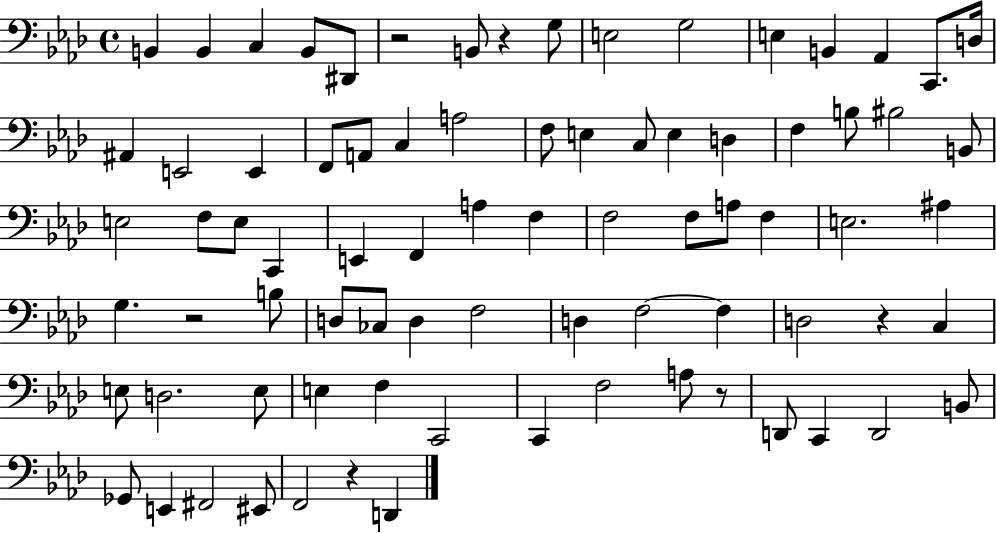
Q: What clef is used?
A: bass